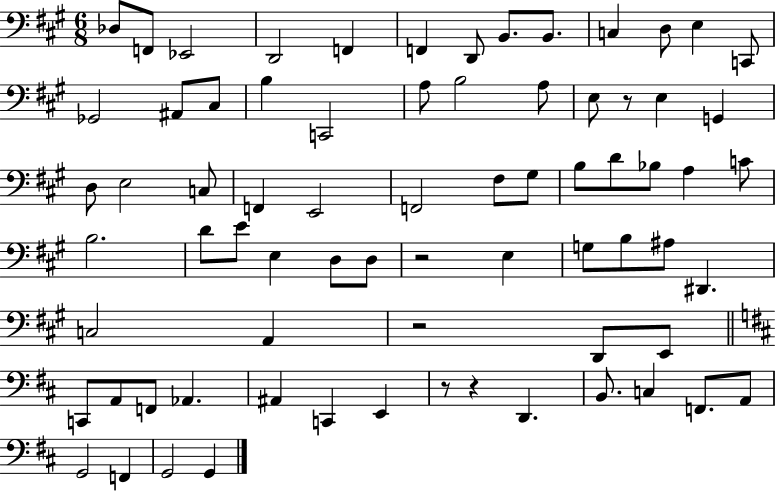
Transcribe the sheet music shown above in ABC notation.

X:1
T:
M:6/8
L:1/8
K:A clef=bass
_D, =F,, _E,,4 | D,,4 =F,,2 | =F,,2 D,, B,,3/2 B,,3/2 | =C,2 D, E,2 =C,, |
_G,,4 ^A,, C, | B,2 =C,,4 | A, B,4 A, | E, z E,2 =G,,2 |
D, E,4 =C, | =F,,2 E,,4 | =F,,4 ^F, G, | B, D _B, A,2 =C |
B,6 | D E E,2 D, D, | z4 E,2 | =G, B, ^A, ^D,,3 |
=C,4 A,,2 | z4 D,, E,, ||
K:Bm clef=bass
=C,, A,, =F,, _A,,3 | ^A,,2 =C,,2 E,,2 | z z2 D,,3 | B,,3/2 =C,2 =F,,3/2 A,, |
G,,4 =F,,2 | G,,4 G,,2 |]